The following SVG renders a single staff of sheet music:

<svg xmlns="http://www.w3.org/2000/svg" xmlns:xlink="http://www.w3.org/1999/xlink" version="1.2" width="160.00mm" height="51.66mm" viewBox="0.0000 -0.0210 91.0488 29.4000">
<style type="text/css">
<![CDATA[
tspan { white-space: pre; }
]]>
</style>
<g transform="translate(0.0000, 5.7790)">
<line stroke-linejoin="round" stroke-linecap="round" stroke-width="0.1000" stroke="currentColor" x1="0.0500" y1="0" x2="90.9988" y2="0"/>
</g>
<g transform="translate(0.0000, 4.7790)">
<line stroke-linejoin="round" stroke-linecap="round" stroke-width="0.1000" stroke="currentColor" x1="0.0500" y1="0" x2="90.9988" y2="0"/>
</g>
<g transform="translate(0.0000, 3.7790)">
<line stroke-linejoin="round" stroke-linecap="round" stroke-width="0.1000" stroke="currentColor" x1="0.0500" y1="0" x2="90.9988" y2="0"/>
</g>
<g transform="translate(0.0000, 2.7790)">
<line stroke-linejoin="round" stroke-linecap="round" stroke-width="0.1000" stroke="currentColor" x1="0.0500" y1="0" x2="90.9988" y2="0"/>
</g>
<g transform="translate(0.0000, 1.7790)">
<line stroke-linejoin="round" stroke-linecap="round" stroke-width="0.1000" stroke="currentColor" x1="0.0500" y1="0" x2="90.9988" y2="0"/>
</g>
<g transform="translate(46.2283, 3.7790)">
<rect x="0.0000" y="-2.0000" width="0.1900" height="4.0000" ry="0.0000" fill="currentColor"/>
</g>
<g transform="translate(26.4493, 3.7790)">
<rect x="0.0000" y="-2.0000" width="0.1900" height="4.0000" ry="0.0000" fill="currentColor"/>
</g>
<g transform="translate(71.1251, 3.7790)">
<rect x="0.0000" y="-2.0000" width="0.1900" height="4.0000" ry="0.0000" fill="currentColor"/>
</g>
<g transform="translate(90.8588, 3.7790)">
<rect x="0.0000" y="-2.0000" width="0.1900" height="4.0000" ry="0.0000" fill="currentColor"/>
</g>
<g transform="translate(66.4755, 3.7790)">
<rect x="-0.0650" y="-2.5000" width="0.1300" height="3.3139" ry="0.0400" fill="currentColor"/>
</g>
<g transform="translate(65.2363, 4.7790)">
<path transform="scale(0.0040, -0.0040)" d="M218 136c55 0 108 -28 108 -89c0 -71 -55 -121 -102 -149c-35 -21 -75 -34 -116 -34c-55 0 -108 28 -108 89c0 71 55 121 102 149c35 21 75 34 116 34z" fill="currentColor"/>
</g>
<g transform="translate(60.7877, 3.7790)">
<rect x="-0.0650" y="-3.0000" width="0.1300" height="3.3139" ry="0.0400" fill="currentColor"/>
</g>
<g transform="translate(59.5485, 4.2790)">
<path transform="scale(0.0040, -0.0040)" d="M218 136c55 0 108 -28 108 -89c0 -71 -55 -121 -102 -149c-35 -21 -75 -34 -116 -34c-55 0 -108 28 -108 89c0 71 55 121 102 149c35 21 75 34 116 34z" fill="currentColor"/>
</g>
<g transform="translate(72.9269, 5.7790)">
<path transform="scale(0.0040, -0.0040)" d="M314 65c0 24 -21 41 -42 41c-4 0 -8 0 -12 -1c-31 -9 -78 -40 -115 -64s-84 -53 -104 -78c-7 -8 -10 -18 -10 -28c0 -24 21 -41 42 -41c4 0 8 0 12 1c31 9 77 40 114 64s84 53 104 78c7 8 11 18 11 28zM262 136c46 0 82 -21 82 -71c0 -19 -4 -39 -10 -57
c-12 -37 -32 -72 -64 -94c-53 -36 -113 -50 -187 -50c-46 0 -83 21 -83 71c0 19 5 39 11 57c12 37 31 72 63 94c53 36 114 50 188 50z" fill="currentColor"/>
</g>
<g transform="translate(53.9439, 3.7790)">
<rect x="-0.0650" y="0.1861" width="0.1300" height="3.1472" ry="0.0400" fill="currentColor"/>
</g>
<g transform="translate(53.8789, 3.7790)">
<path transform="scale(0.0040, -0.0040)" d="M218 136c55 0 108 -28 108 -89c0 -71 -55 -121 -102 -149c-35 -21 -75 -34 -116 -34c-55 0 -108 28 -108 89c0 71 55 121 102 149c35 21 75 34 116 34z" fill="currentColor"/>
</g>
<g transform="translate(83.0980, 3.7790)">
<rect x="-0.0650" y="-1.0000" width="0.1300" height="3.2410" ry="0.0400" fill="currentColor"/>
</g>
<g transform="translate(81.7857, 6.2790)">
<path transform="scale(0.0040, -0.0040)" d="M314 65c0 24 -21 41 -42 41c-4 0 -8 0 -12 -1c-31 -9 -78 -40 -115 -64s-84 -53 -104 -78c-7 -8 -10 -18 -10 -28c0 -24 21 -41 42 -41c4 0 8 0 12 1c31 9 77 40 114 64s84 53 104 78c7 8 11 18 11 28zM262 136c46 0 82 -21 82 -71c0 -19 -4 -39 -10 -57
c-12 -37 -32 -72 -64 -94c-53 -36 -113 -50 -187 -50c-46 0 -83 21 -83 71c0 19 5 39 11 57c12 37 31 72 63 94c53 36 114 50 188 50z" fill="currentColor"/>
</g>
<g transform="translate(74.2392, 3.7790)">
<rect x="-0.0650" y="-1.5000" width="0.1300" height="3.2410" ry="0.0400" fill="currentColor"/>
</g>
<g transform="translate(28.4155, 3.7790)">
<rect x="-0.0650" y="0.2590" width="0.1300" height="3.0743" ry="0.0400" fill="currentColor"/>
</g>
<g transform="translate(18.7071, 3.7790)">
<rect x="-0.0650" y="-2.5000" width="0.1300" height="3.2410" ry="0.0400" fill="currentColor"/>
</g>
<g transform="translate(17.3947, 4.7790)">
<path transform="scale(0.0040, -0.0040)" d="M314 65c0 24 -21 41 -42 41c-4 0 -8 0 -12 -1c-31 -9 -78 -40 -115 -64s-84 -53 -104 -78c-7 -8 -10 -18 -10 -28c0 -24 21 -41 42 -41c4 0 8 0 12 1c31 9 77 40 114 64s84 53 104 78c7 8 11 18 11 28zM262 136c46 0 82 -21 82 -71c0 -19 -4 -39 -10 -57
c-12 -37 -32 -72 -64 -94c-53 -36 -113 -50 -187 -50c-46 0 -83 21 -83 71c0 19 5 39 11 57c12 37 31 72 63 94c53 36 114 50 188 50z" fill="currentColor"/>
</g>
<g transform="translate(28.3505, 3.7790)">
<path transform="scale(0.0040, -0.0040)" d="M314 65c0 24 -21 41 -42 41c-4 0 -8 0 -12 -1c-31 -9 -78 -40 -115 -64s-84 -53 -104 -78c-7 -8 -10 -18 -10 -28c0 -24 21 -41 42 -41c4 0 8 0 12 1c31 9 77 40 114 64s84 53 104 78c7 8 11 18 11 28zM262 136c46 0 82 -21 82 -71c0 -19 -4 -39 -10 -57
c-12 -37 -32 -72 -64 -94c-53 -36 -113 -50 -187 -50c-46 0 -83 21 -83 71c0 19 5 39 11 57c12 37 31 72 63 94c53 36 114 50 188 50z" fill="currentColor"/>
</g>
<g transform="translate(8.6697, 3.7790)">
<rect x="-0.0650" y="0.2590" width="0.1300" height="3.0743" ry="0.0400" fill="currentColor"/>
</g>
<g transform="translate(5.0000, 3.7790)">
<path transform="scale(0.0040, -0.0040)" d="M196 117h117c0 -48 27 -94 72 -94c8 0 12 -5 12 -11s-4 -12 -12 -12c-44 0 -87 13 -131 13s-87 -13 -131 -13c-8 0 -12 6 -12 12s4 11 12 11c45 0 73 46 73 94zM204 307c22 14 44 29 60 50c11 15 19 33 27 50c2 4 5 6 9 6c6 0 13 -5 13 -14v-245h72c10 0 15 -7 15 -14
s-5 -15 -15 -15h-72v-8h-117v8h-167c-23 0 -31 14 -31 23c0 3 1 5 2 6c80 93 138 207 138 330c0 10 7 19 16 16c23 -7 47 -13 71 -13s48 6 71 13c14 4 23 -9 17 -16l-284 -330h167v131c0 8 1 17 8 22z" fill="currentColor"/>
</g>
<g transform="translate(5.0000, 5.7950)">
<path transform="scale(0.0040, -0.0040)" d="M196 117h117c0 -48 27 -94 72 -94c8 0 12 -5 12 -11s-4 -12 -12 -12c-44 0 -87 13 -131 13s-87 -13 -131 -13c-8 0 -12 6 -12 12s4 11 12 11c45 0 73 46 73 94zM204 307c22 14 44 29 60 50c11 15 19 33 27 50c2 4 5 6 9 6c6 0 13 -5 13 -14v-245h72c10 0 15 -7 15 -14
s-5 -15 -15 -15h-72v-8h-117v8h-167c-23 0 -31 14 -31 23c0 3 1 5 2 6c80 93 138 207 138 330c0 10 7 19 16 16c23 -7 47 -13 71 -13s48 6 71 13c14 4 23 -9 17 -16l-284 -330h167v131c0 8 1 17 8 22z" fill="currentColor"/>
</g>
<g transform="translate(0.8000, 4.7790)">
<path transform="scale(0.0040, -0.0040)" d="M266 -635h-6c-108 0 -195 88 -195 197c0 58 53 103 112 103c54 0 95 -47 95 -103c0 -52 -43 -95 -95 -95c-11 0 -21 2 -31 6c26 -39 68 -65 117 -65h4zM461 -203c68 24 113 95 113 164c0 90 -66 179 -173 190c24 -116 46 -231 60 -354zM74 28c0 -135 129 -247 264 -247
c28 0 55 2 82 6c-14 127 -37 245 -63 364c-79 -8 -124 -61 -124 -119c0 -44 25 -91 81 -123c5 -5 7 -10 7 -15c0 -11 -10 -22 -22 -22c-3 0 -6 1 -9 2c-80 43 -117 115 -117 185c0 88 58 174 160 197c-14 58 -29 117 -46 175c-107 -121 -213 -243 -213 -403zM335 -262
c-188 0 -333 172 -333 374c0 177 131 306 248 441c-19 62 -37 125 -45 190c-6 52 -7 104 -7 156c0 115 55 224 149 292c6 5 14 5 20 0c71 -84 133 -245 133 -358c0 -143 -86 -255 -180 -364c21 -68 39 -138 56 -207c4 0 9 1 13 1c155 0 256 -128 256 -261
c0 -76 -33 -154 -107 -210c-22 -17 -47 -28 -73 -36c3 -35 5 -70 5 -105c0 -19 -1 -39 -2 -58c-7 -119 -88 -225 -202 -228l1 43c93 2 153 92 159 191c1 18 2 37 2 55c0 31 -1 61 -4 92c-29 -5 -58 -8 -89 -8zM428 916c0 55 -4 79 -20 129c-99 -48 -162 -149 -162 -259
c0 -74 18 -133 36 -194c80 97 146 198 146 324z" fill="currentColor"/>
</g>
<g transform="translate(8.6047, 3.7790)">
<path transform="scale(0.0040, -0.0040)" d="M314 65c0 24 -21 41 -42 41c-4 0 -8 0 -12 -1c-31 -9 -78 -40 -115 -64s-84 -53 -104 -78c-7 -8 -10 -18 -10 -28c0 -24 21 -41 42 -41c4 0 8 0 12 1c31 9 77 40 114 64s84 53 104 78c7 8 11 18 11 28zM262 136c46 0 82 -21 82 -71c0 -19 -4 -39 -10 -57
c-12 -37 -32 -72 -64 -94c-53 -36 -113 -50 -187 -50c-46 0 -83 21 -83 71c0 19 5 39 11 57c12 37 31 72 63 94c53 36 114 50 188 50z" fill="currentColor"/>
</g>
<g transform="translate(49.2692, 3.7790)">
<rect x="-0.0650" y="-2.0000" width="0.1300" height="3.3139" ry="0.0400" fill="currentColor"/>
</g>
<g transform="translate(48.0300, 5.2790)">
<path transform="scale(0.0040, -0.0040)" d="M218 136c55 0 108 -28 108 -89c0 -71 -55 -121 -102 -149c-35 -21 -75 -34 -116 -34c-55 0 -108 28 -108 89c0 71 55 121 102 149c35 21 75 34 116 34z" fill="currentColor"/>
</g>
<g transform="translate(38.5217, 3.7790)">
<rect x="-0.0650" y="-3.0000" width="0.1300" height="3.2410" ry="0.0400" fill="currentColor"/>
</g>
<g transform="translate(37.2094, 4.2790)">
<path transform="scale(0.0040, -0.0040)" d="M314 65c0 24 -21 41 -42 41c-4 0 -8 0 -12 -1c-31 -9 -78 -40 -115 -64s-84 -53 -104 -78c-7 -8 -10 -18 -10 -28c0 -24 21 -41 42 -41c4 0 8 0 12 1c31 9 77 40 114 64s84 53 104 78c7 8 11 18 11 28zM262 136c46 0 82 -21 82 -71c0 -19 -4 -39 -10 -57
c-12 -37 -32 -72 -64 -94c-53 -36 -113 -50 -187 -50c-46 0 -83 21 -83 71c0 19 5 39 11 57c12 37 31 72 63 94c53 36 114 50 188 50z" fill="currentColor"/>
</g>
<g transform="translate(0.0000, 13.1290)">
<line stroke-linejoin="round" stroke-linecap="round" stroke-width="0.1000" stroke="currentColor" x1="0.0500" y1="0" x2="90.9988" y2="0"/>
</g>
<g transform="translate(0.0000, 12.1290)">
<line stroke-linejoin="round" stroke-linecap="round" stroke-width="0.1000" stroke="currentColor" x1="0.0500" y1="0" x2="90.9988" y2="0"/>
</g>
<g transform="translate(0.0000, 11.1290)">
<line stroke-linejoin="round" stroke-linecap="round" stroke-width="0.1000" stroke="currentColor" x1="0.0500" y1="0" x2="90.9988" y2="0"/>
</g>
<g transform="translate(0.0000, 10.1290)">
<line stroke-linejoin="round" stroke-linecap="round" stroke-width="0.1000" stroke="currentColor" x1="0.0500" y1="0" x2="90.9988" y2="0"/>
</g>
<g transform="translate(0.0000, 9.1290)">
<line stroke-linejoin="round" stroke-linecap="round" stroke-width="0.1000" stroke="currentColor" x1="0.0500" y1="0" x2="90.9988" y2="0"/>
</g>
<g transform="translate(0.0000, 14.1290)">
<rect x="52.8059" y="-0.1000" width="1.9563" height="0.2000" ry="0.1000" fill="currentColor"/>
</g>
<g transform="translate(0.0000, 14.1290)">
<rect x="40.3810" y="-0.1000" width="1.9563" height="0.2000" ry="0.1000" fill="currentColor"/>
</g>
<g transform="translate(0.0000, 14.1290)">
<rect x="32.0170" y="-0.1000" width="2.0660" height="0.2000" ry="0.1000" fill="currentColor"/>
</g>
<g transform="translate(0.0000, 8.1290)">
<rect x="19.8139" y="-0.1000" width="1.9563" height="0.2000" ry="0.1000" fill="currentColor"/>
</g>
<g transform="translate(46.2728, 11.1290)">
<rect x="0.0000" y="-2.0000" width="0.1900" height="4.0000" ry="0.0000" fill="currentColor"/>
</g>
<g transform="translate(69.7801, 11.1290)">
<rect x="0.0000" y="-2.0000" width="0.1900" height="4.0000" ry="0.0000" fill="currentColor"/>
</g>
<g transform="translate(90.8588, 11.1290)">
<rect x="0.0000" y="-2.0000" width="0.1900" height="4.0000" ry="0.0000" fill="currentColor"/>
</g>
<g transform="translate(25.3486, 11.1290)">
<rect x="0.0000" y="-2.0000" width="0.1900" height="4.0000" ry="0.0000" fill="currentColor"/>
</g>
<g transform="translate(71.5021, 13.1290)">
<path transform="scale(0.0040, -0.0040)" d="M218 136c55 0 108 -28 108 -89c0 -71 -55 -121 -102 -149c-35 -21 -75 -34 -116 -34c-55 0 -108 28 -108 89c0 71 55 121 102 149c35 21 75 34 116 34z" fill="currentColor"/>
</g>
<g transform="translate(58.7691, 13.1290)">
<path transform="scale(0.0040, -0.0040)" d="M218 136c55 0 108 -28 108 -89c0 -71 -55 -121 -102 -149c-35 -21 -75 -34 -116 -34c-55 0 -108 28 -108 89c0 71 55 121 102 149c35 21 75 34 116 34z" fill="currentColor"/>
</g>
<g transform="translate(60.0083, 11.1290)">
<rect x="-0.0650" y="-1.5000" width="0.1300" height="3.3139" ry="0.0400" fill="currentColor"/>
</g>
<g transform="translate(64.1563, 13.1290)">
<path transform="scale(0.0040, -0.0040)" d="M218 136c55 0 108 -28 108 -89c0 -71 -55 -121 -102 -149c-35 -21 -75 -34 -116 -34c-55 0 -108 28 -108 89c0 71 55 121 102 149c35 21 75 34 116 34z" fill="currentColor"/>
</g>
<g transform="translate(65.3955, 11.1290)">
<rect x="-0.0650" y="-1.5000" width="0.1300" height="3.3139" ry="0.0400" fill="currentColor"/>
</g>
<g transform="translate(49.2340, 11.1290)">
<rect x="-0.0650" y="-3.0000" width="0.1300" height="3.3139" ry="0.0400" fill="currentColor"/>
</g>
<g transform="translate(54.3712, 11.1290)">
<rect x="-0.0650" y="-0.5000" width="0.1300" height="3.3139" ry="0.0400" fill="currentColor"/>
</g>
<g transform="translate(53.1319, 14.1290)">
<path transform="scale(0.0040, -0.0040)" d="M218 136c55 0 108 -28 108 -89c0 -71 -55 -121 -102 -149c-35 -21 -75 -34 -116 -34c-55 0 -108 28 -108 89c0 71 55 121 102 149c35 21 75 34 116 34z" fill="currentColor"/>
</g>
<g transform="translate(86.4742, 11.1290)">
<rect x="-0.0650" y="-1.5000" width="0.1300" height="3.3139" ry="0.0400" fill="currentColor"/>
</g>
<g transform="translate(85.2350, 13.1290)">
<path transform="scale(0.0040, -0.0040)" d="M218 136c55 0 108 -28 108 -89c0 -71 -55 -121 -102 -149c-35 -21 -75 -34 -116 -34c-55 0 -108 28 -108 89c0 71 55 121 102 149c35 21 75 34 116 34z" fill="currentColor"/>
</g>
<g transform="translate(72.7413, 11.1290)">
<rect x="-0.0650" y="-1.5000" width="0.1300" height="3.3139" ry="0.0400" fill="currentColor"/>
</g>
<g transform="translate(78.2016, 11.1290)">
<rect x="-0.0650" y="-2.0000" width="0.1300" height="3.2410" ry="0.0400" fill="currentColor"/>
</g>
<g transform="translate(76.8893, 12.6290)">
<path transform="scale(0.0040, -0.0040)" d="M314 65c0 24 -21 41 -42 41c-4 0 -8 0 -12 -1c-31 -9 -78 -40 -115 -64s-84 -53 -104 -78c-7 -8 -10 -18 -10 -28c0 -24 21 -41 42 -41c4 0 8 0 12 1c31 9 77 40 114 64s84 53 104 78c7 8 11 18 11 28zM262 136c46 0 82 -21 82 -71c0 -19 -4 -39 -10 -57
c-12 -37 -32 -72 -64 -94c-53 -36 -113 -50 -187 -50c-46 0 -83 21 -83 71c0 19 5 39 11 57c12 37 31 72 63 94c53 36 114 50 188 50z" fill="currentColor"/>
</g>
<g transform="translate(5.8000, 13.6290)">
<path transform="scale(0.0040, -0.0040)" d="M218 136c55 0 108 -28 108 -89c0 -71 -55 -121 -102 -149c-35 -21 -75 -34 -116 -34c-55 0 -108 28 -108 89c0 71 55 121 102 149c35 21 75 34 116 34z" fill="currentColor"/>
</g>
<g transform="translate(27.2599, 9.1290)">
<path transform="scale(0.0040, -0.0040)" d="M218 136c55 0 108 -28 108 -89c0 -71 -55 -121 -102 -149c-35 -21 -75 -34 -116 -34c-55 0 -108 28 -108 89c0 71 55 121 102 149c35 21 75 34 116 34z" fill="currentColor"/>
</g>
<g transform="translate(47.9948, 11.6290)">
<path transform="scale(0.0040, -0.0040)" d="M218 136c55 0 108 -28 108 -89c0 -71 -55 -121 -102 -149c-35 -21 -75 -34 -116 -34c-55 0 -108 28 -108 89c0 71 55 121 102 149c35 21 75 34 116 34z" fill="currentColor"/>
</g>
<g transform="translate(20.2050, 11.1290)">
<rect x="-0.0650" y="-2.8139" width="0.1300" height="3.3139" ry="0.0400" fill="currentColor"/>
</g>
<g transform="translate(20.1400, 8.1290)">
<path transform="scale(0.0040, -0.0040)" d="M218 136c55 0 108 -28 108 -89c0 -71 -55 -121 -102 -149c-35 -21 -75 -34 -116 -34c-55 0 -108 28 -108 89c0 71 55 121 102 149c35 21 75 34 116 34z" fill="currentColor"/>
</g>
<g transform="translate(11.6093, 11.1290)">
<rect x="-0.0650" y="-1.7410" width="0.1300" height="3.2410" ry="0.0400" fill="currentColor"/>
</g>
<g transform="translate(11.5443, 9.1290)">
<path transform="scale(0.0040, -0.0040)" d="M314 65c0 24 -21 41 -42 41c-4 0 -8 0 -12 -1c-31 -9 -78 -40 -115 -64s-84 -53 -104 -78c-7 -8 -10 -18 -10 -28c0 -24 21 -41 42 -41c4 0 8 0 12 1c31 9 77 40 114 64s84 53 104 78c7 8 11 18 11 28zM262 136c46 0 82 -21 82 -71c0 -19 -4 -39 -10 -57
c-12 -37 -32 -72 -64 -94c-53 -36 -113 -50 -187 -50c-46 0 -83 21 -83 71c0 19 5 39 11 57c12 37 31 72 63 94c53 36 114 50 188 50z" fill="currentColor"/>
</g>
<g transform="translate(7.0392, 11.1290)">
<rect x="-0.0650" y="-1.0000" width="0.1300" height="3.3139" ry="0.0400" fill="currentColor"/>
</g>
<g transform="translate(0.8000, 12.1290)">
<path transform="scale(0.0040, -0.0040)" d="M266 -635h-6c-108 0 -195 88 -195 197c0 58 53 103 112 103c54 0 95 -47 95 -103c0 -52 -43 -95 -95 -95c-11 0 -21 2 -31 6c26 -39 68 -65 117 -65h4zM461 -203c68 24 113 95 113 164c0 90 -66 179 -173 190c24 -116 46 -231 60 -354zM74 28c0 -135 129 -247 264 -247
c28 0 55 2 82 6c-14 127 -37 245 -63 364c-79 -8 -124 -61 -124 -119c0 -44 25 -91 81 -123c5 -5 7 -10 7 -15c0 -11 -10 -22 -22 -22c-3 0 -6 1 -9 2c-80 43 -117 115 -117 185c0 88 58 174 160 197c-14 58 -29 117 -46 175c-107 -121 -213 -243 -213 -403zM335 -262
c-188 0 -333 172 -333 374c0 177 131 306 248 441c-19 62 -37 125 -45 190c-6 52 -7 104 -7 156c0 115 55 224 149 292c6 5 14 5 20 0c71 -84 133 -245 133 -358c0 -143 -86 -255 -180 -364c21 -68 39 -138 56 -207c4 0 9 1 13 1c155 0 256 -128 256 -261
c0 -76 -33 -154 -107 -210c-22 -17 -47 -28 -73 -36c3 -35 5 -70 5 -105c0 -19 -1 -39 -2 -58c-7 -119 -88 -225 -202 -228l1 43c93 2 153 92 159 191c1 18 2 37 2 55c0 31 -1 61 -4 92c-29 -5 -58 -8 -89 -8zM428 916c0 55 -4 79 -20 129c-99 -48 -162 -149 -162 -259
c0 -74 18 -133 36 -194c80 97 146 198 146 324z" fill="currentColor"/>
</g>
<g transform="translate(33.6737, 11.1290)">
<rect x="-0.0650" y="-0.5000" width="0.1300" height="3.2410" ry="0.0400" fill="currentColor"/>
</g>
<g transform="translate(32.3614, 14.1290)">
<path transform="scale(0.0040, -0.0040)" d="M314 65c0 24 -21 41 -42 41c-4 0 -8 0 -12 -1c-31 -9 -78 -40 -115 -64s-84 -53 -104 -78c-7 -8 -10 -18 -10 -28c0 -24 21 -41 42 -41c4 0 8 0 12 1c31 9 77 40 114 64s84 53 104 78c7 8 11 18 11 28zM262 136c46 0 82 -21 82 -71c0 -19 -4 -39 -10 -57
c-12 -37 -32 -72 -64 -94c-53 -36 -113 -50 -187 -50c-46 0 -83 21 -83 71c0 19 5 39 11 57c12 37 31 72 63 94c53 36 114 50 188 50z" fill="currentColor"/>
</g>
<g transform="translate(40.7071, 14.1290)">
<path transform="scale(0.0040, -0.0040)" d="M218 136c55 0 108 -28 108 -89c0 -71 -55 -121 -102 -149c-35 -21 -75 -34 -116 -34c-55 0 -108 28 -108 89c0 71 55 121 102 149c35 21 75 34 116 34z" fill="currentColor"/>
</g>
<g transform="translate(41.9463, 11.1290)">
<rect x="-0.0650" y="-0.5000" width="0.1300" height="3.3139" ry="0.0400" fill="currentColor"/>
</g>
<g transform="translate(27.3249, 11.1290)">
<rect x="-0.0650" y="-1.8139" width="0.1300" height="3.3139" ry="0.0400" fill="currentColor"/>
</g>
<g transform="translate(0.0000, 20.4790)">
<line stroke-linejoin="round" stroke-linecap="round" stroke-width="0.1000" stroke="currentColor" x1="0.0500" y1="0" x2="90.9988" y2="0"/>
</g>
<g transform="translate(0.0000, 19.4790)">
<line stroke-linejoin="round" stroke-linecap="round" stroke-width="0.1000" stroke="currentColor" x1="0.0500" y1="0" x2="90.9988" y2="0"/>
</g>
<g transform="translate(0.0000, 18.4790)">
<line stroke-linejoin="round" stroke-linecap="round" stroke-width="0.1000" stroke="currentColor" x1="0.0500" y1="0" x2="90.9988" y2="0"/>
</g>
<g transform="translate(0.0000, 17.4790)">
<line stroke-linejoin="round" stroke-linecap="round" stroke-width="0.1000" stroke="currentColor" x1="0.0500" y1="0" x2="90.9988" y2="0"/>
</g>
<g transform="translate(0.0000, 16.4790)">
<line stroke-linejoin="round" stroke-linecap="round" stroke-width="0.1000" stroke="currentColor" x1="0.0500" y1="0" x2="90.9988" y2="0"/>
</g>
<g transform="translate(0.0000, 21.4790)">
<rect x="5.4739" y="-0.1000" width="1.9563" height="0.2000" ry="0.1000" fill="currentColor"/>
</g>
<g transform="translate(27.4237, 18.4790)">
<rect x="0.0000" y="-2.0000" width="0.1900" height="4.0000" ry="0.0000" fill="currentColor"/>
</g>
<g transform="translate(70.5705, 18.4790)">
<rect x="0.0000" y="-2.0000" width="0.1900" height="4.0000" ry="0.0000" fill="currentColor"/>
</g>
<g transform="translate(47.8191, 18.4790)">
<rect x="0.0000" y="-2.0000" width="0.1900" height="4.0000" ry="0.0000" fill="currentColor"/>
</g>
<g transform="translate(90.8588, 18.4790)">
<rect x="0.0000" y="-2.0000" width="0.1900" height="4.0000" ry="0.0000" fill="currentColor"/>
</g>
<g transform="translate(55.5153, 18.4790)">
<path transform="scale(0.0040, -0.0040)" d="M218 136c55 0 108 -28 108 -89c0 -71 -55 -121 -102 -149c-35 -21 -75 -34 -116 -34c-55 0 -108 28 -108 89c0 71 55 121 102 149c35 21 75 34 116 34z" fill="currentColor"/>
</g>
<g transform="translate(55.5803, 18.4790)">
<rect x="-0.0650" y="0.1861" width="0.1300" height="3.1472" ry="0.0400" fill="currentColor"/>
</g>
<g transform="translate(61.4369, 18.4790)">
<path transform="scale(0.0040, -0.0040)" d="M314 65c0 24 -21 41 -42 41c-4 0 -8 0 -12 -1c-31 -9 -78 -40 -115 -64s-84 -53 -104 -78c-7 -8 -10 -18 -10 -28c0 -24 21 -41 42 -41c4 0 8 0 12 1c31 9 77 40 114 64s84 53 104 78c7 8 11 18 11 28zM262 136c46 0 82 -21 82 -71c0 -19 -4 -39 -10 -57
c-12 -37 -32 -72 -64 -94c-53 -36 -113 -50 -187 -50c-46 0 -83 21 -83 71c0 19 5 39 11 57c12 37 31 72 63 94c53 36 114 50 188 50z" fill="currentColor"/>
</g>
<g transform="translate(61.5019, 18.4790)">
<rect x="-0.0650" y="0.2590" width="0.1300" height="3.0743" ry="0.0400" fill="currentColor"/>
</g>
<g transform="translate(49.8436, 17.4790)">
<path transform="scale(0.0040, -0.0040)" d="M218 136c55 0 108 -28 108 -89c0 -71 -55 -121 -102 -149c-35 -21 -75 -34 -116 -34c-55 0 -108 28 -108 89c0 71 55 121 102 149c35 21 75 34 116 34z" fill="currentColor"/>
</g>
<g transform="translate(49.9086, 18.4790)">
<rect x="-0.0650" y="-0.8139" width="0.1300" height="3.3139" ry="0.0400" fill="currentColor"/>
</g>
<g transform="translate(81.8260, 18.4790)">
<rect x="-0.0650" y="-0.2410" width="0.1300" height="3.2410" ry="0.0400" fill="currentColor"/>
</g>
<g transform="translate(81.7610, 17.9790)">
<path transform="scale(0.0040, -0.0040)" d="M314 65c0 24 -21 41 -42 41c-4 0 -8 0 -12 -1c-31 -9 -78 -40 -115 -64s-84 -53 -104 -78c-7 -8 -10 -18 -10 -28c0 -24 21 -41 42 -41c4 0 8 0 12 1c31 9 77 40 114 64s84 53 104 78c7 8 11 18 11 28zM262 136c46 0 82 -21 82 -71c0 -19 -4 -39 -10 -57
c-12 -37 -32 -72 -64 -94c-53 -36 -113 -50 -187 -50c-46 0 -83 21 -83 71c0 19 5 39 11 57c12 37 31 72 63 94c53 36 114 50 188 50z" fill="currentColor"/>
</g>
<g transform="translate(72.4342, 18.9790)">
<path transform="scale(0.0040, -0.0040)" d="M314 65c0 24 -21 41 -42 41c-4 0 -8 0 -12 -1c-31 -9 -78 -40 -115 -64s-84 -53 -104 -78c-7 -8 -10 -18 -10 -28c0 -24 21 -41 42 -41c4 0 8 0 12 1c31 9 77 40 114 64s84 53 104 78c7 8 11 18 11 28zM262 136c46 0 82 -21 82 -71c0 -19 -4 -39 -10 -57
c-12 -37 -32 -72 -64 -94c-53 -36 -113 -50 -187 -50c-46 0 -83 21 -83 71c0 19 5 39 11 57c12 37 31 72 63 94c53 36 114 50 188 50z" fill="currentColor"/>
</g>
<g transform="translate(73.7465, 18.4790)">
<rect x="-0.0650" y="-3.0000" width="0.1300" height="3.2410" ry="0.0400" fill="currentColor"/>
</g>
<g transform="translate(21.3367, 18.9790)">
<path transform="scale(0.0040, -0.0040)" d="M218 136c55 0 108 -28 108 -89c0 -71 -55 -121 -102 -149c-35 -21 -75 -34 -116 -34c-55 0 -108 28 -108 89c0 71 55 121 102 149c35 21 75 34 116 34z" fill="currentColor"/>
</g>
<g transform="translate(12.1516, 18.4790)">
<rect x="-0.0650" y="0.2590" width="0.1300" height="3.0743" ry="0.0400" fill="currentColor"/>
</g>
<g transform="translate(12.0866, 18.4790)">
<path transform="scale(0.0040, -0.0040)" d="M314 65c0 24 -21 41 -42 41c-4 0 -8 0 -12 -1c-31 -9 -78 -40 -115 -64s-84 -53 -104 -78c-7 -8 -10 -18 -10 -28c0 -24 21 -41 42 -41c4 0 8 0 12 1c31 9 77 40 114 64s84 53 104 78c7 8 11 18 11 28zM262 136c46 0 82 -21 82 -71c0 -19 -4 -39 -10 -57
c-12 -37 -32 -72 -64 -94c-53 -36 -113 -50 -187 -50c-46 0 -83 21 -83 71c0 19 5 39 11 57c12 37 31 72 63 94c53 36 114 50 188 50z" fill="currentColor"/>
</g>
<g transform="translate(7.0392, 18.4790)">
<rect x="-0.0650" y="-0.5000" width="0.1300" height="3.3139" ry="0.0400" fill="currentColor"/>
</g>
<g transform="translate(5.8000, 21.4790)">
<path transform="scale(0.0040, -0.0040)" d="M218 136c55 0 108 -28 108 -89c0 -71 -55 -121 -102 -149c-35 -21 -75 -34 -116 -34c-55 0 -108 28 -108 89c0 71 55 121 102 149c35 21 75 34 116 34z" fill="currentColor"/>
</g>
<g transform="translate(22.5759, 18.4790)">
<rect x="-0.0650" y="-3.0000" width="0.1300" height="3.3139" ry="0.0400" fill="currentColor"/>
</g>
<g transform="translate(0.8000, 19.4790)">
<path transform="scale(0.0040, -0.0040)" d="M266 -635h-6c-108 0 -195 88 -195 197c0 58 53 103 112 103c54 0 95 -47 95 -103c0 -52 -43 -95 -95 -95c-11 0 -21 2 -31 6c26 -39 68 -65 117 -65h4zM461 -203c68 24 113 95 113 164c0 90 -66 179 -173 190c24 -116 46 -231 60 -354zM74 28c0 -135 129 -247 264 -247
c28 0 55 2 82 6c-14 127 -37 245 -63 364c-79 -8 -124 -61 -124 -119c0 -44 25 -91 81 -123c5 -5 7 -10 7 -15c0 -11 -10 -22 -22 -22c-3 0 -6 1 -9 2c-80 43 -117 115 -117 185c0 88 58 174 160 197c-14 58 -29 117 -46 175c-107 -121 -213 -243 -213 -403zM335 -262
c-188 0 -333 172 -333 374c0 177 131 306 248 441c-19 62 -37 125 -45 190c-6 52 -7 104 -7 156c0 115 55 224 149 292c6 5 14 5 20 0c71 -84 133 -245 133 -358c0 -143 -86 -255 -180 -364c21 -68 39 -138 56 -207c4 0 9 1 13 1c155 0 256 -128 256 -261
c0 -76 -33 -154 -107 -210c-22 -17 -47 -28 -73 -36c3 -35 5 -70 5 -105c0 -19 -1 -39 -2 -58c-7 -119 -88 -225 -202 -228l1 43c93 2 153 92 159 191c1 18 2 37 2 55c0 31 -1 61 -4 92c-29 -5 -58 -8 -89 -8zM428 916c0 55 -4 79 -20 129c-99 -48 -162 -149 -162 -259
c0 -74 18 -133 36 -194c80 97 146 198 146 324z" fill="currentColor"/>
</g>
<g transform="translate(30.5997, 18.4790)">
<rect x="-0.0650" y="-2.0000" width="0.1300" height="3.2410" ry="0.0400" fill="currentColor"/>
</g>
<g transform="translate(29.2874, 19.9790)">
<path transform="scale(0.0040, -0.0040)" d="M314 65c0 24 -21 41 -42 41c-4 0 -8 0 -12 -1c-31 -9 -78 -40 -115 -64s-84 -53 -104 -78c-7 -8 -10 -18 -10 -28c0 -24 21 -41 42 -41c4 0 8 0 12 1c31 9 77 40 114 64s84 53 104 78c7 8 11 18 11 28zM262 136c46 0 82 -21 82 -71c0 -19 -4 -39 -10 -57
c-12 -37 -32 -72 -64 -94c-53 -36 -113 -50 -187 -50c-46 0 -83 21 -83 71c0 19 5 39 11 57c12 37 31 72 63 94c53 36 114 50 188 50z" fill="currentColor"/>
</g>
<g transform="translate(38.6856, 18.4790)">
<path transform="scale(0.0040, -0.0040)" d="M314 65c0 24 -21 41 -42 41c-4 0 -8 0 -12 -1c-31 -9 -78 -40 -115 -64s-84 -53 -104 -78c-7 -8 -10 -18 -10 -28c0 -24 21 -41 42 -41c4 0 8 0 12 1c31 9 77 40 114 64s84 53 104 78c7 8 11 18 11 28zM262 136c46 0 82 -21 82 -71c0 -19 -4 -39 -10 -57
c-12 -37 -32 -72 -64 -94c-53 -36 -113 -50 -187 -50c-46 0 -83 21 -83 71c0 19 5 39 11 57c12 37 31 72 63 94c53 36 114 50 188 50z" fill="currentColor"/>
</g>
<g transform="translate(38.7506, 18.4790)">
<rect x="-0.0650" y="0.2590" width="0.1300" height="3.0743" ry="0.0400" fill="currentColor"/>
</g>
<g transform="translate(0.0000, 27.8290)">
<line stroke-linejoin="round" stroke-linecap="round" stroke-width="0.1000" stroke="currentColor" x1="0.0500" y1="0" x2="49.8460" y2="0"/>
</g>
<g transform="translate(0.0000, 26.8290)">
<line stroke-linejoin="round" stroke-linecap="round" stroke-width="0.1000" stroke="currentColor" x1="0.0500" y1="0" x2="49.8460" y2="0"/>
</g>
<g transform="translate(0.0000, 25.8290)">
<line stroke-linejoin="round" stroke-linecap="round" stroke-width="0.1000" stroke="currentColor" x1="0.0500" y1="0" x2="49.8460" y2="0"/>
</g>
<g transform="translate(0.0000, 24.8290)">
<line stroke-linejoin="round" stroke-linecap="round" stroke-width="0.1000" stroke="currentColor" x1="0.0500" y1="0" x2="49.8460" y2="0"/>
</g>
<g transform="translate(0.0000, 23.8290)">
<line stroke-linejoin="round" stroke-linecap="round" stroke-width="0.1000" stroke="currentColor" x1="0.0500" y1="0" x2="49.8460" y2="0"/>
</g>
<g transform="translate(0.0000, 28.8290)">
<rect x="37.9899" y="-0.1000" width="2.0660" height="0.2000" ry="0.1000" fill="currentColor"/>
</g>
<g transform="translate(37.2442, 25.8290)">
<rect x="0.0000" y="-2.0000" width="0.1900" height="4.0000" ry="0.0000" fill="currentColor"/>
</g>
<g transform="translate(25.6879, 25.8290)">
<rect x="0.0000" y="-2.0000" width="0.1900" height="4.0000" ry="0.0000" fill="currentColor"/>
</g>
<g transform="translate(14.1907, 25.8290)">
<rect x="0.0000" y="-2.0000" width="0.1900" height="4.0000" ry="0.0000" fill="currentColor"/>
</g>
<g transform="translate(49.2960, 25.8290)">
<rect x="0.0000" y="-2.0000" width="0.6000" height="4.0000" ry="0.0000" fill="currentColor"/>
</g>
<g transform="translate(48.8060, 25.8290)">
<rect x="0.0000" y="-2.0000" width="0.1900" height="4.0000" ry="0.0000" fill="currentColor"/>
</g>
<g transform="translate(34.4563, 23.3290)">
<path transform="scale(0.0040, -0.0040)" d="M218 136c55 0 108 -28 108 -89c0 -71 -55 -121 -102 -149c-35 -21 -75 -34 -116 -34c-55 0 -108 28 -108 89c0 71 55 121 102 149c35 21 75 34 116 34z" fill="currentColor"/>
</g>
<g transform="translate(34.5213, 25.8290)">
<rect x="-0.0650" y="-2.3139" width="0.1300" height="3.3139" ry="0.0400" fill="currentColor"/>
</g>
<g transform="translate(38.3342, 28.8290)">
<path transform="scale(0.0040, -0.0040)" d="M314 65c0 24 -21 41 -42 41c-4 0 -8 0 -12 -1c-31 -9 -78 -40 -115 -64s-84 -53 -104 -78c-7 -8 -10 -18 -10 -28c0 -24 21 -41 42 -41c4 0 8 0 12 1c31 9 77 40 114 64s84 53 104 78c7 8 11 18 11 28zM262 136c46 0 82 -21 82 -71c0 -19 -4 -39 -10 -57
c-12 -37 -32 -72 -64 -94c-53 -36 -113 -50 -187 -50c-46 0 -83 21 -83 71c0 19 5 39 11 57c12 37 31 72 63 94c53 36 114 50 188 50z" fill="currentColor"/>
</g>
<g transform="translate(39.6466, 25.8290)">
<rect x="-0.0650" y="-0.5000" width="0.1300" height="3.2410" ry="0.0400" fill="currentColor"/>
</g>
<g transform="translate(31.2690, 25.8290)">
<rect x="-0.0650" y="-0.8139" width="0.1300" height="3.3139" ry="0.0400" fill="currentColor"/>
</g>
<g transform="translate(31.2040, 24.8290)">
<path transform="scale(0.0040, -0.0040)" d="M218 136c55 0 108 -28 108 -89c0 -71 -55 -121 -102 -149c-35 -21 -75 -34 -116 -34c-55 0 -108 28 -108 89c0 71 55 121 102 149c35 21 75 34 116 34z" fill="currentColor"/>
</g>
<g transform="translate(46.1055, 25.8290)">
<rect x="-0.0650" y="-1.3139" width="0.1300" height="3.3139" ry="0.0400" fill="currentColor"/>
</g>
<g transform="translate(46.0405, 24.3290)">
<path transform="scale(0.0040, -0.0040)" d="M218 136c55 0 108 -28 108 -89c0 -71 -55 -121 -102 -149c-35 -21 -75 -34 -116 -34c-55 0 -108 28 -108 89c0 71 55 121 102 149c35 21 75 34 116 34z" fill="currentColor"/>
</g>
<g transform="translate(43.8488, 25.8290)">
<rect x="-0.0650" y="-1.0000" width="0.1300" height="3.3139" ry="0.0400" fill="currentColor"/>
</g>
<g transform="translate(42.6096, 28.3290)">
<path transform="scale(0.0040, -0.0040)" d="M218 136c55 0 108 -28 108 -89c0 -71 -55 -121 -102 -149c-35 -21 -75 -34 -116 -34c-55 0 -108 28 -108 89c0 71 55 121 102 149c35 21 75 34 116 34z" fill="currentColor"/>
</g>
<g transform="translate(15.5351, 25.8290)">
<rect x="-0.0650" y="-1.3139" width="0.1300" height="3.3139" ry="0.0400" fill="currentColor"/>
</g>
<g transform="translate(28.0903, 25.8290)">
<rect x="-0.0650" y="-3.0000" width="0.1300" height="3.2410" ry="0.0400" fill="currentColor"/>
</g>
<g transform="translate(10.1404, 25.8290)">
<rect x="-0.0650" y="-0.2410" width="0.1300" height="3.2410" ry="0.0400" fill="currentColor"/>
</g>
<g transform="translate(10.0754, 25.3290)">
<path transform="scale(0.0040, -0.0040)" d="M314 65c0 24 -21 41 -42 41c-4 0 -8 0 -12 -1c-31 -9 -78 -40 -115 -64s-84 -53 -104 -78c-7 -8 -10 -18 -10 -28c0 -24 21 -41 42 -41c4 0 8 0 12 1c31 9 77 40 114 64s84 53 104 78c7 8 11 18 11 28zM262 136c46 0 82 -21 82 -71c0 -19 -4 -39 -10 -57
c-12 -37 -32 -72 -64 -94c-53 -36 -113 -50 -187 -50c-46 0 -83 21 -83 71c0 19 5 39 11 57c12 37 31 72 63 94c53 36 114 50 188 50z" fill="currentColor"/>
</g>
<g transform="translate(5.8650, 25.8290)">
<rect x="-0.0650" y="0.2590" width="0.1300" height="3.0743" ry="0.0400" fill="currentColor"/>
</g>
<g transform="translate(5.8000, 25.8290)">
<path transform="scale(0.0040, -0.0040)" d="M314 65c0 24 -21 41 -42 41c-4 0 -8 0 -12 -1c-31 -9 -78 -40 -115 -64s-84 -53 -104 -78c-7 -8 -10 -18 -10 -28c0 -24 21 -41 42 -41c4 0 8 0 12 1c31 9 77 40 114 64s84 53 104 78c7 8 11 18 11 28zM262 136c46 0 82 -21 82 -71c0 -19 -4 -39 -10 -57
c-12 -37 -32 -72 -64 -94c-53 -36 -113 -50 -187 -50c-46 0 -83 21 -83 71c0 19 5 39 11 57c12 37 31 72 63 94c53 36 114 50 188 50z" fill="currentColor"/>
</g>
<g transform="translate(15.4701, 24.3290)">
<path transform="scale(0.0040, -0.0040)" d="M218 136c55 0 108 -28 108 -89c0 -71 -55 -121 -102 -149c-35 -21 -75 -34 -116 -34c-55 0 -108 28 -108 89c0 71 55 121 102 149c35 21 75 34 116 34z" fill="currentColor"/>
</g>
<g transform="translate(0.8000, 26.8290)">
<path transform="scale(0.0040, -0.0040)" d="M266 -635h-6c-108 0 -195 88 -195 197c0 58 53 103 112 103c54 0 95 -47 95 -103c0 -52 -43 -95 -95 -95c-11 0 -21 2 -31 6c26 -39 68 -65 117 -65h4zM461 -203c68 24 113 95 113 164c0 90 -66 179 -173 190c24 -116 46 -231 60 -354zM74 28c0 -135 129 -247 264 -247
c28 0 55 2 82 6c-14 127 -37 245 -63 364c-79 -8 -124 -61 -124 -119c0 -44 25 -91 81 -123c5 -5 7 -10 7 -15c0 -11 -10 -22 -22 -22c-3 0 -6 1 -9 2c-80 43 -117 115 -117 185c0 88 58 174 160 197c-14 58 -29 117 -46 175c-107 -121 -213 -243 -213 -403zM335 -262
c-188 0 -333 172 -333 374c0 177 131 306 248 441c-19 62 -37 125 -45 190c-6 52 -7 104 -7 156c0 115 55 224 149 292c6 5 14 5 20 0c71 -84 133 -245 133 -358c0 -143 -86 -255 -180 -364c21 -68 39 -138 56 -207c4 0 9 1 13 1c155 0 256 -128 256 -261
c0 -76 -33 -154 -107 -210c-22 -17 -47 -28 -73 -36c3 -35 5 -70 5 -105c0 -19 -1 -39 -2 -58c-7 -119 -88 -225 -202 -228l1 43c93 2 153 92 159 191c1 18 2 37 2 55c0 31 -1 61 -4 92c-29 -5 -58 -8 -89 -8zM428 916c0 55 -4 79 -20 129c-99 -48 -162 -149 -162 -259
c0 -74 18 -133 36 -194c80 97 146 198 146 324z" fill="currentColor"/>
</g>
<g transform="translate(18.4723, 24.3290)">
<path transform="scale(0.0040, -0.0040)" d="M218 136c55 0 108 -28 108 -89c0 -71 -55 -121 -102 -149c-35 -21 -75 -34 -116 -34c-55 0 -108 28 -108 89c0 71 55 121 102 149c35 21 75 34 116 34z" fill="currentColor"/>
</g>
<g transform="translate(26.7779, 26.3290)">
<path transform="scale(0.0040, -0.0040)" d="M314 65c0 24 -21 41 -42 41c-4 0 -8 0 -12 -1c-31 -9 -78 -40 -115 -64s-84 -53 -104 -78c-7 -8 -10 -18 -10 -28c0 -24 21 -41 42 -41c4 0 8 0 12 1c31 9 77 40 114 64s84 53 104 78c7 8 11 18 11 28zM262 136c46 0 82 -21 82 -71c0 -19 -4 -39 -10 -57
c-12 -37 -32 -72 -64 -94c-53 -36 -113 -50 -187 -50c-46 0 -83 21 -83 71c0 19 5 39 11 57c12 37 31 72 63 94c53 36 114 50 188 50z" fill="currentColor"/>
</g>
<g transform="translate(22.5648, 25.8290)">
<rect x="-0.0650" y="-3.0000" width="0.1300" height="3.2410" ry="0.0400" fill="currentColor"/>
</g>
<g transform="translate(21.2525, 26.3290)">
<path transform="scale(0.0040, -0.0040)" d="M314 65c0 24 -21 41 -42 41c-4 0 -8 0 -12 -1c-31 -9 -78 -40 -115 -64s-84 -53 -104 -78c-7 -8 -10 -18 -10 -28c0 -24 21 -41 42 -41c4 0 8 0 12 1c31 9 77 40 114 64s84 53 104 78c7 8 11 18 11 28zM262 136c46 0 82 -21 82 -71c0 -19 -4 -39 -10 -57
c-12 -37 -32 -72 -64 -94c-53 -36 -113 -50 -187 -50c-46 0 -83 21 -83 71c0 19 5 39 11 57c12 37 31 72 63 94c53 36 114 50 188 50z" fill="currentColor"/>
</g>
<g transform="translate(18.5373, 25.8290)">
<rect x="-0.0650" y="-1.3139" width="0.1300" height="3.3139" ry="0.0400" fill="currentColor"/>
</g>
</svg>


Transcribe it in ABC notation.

X:1
T:
M:4/4
L:1/8
K:C
B4 G4 | B4 A4 | F2 B2 A2 G2 | E4 D4 |
D2 f4 a2 | f2 C4 C2 | A2 C2 E2 E2 | E2 F4 E2 |
C2 B4 A2 | F4 B4 | d2 B2 B4 | A4 c4 |
B4 c4 | e2 e2 A4 | A4 d2 g2 | C4 D2 e2 |]